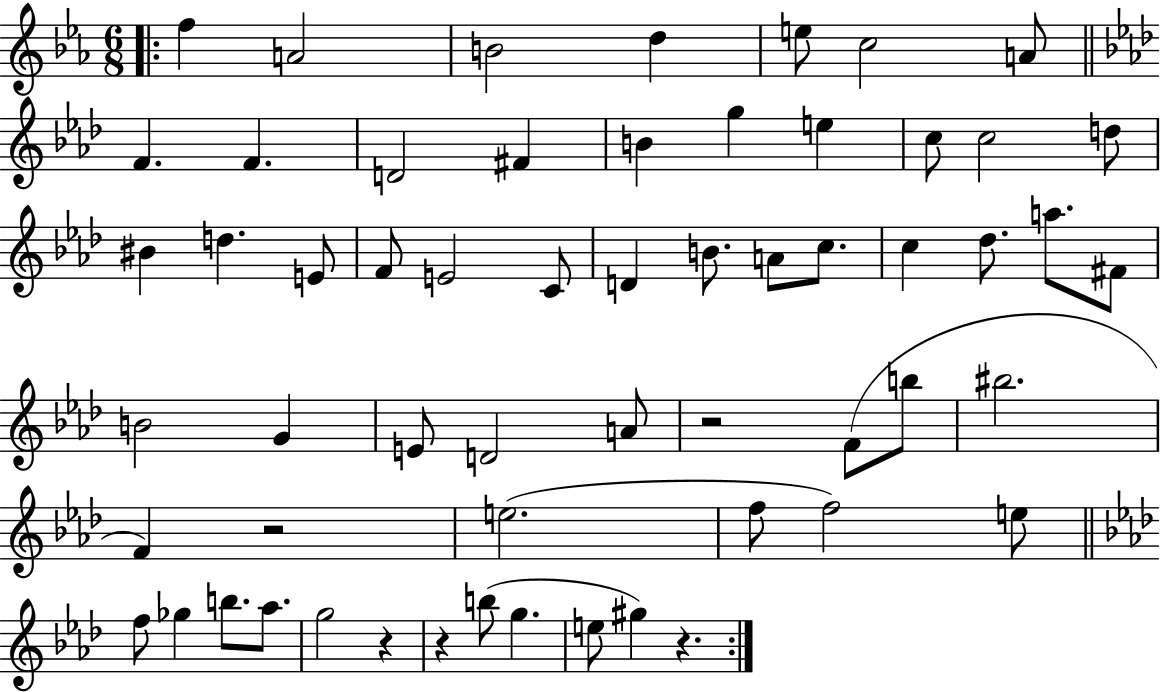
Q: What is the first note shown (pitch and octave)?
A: F5